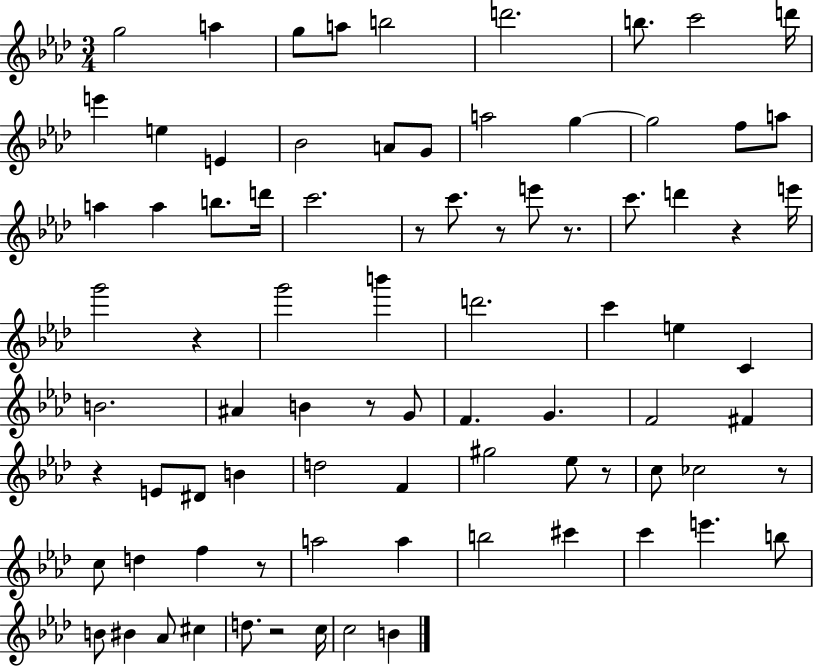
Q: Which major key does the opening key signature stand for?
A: Ab major